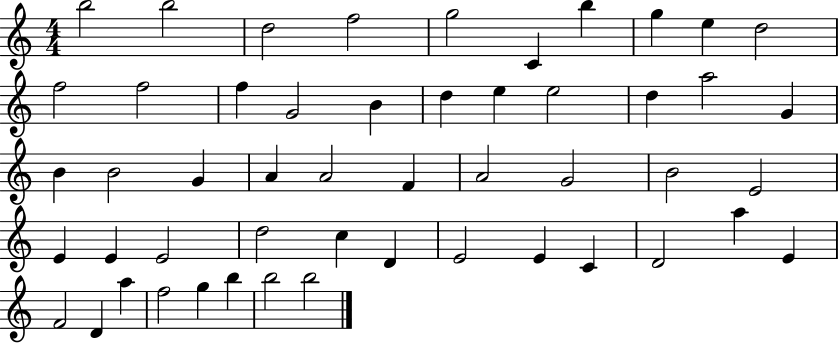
X:1
T:
M:4/4
L:1/8
K:C
b4 b4 | d4 f4 | g4 C2 b2 | g2 e2 d4 |
f4 f4 | f2 G4 B2 | d2 e2 e4 | d2 a4 G2 |
B2 B4 G2 | A2 A4 F2 | A4 G4 | B4 E4 |
E2 E2 E4 | d4 c2 D2 | E4 E2 C2 | D4 a2 E2 |
F4 D2 a2 | f4 g2 b2 | b4 b4 |]